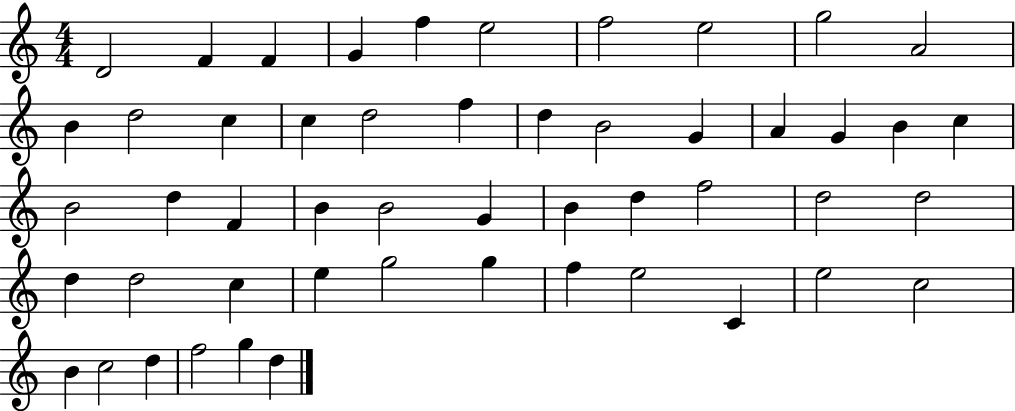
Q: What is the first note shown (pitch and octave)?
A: D4